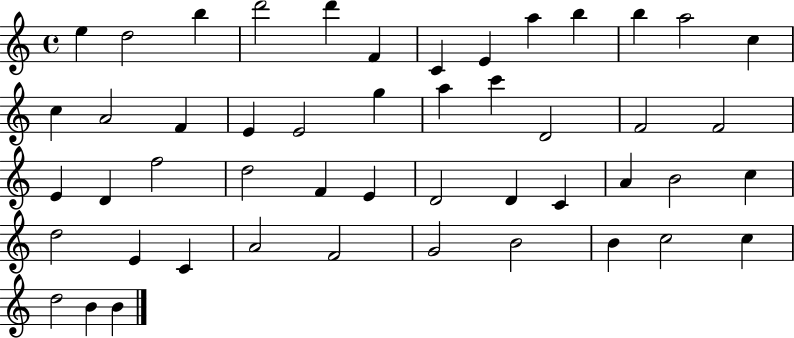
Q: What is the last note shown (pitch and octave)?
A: B4